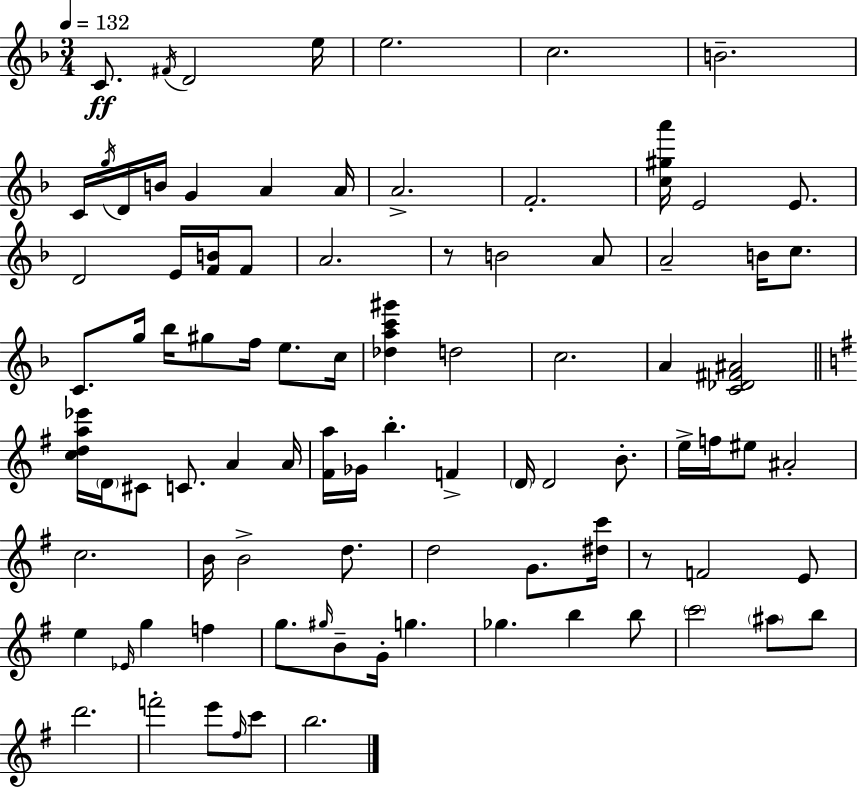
C4/e. {F#4/s} D4/h E5/s E5/h. C5/h. B4/h. C4/s {G5/s} D4/s B4/s G4/q A4/q A4/s A4/h. F4/h. [C5,G#5,A6]/s E4/h E4/e. D4/h E4/s [F4,B4]/s F4/e A4/h. R/e B4/h A4/e A4/h B4/s C5/e. C4/e. G5/s Bb5/s G#5/e F5/s E5/e. C5/s [Db5,A5,C6,G#6]/q D5/h C5/h. A4/q [C4,Db4,F#4,A#4]/h [C5,D5,A5,Eb6]/s D4/s C#4/e C4/e. A4/q A4/s [F#4,A5]/s Gb4/s B5/q. F4/q D4/s D4/h B4/e. E5/s F5/s E#5/e A#4/h C5/h. B4/s B4/h D5/e. D5/h G4/e. [D#5,C6]/s R/e F4/h E4/e E5/q {Eb4/s} G5/q F5/q G5/e. {G#5/s} B4/e G4/s G5/q. Gb5/q. B5/q B5/e C6/h A#5/e B5/e D6/h. F6/h E6/e {F#5/s} C6/e B5/h.